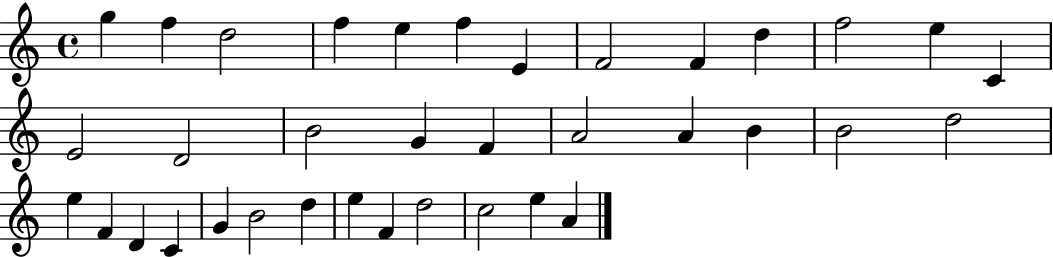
G5/q F5/q D5/h F5/q E5/q F5/q E4/q F4/h F4/q D5/q F5/h E5/q C4/q E4/h D4/h B4/h G4/q F4/q A4/h A4/q B4/q B4/h D5/h E5/q F4/q D4/q C4/q G4/q B4/h D5/q E5/q F4/q D5/h C5/h E5/q A4/q